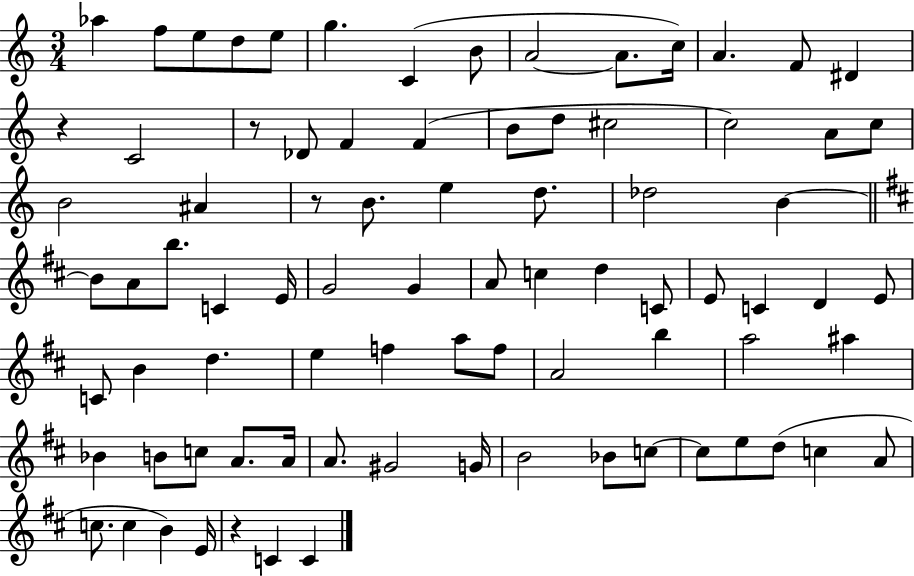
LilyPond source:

{
  \clef treble
  \numericTimeSignature
  \time 3/4
  \key c \major
  aes''4 f''8 e''8 d''8 e''8 | g''4. c'4( b'8 | a'2~ a'8. c''16) | a'4. f'8 dis'4 | \break r4 c'2 | r8 des'8 f'4 f'4( | b'8 d''8 cis''2 | c''2) a'8 c''8 | \break b'2 ais'4 | r8 b'8. e''4 d''8. | des''2 b'4~ | \bar "||" \break \key d \major b'8 a'8 b''8. c'4 e'16 | g'2 g'4 | a'8 c''4 d''4 c'8 | e'8 c'4 d'4 e'8 | \break c'8 b'4 d''4. | e''4 f''4 a''8 f''8 | a'2 b''4 | a''2 ais''4 | \break bes'4 b'8 c''8 a'8. a'16 | a'8. gis'2 g'16 | b'2 bes'8 c''8~ | c''8 e''8 d''8( c''4 a'8 | \break c''8. c''4 b'4) e'16 | r4 c'4 c'4 | \bar "|."
}